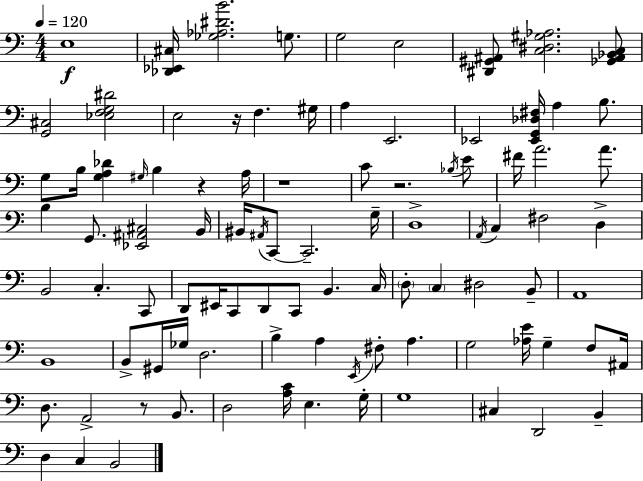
E3/w [Db2,Eb2,C#3]/s [Gb3,Ab3,D#4,B4]/h. G3/e. G3/h E3/h [D#2,G#2,A#2]/e [C3,D#3,G#3,Ab3]/h. [Gb2,A#2,Bb2,C3]/e [G2,C#3]/h [Eb3,F3,G3,D#4]/h E3/h R/s F3/q. G#3/s A3/q E2/h. Eb2/h [Eb2,G2,Db3,F#3]/s A3/q B3/e. G3/e B3/s [G3,A3,Db4]/q {G#3/s} B3/q R/q A3/s R/w C4/e R/h. {Bb3/s} E4/e F#4/s A4/h. A4/e. B3/q G2/e. [Eb2,A#2,C#3]/h B2/s B#2/s {A#2/s} C2/e C2/h. G3/s D3/w {A2/s} C3/q F#3/h D3/q B2/h C3/q. C2/e D2/e E#2/s C2/e D2/e C2/e B2/q. C3/s D3/e C3/q D#3/h B2/e A2/w B2/w B2/e G#2/s Gb3/s D3/h. B3/q A3/q {E2/s} F#3/e A3/q. G3/h [Ab3,E4]/s G3/q F3/e A#2/s D3/e. A2/h R/e B2/e. D3/h [A3,C4]/s E3/q. G3/s G3/w C#3/q D2/h B2/q D3/q C3/q B2/h